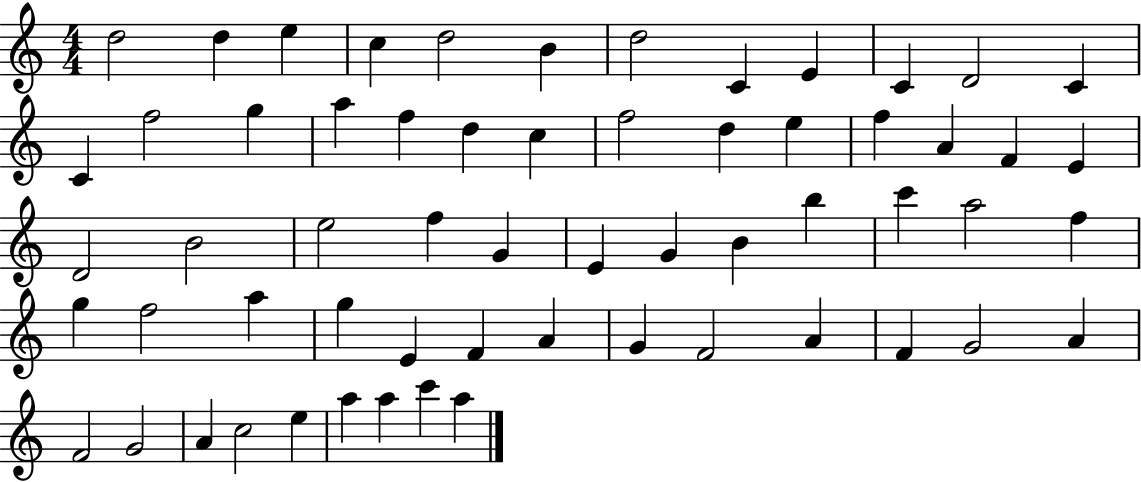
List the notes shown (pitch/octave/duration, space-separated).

D5/h D5/q E5/q C5/q D5/h B4/q D5/h C4/q E4/q C4/q D4/h C4/q C4/q F5/h G5/q A5/q F5/q D5/q C5/q F5/h D5/q E5/q F5/q A4/q F4/q E4/q D4/h B4/h E5/h F5/q G4/q E4/q G4/q B4/q B5/q C6/q A5/h F5/q G5/q F5/h A5/q G5/q E4/q F4/q A4/q G4/q F4/h A4/q F4/q G4/h A4/q F4/h G4/h A4/q C5/h E5/q A5/q A5/q C6/q A5/q